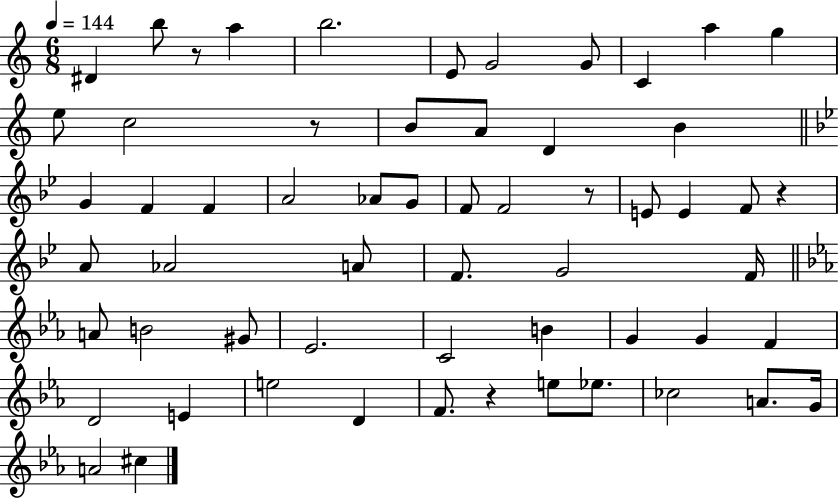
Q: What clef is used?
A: treble